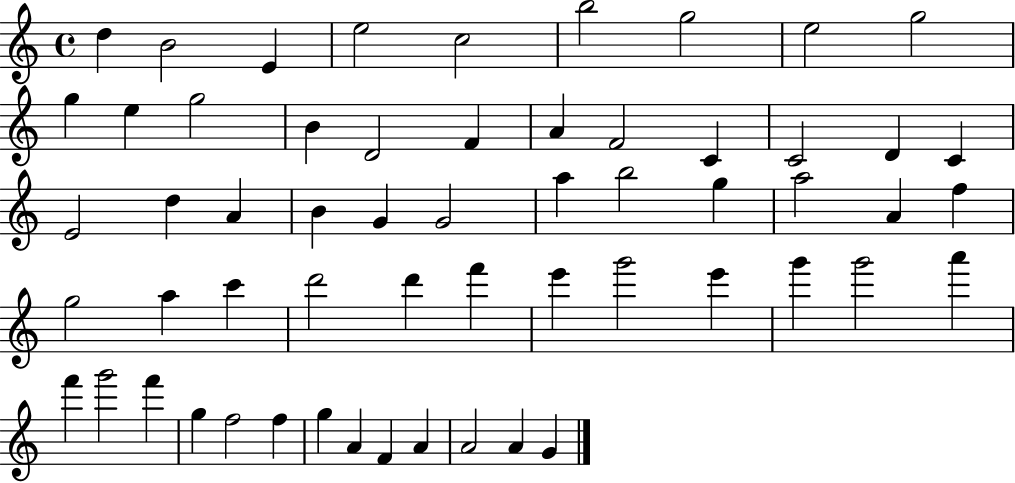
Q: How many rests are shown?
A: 0